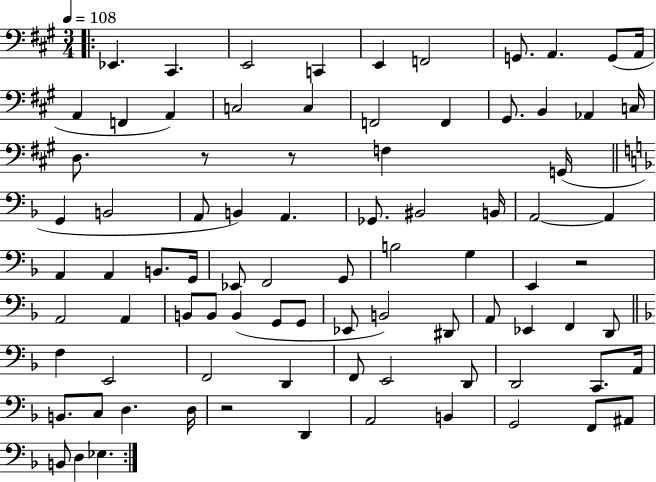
{
  \clef bass
  \numericTimeSignature
  \time 3/4
  \key a \major
  \tempo 4 = 108
  \repeat volta 2 { \bar ".|:" ees,4. cis,4. | e,2 c,4 | e,4 f,2 | g,8. a,4. g,8( a,16 | \break a,4 f,4 a,4) | c2 c4 | f,2 f,4 | gis,8. b,4 aes,4 c16 | \break d8. r8 r8 f4 g,16( | \bar "||" \break \key f \major g,4 b,2 | a,8 b,4) a,4. | ges,8. bis,2 b,16 | a,2~ a,4 | \break a,4 a,4 b,8. g,16 | ees,8 f,2 g,8 | b2 g4 | e,4 r2 | \break a,2 a,4 | b,8 b,8 b,4( g,8 g,8 | ees,8 b,2) dis,8 | a,8 ees,4 f,4 d,8 | \break \bar "||" \break \key f \major f4 e,2 | f,2 d,4 | f,8 e,2 d,8 | d,2 c,8. a,16 | \break b,8. c8 d4. d16 | r2 d,4 | a,2 b,4 | g,2 f,8 ais,8 | \break b,8 d4 ees4. | }
}